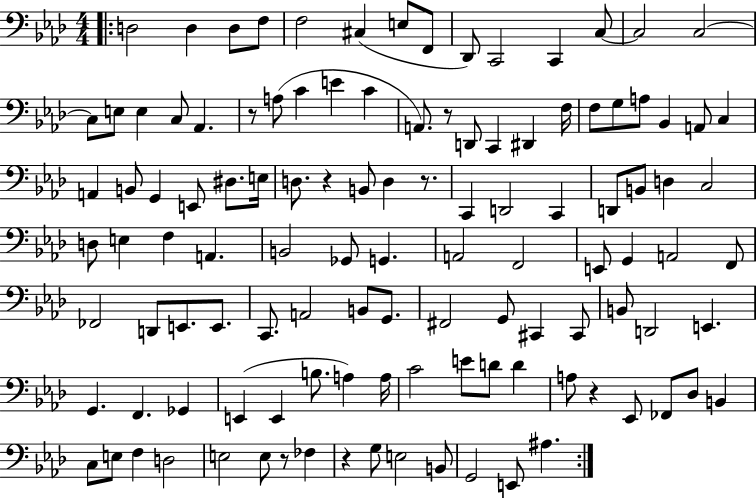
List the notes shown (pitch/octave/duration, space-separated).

D3/h D3/q D3/e F3/e F3/h C#3/q E3/e F2/e Db2/e C2/h C2/q C3/e C3/h C3/h C3/e E3/e E3/q C3/e Ab2/q. R/e A3/e C4/q E4/q C4/q A2/e. R/e D2/e C2/q D#2/q F3/s F3/e G3/e A3/e Bb2/q A2/e C3/q A2/q B2/e G2/q E2/e D#3/e. E3/s D3/e. R/q B2/e D3/q R/e. C2/q D2/h C2/q D2/e B2/e D3/q C3/h D3/e E3/q F3/q A2/q. B2/h Gb2/e G2/q. A2/h F2/h E2/e G2/q A2/h F2/e Fb2/h D2/e E2/e. E2/e. C2/e. A2/h B2/e G2/e. F#2/h G2/e C#2/q C#2/e B2/e D2/h E2/q. G2/q. F2/q. Gb2/q E2/q E2/q B3/e. A3/q A3/s C4/h E4/e D4/e D4/q A3/e R/q Eb2/e Fb2/e Db3/e B2/q C3/e E3/e F3/q D3/h E3/h E3/e R/e Fb3/q R/q G3/e E3/h B2/e G2/h E2/e A#3/q.